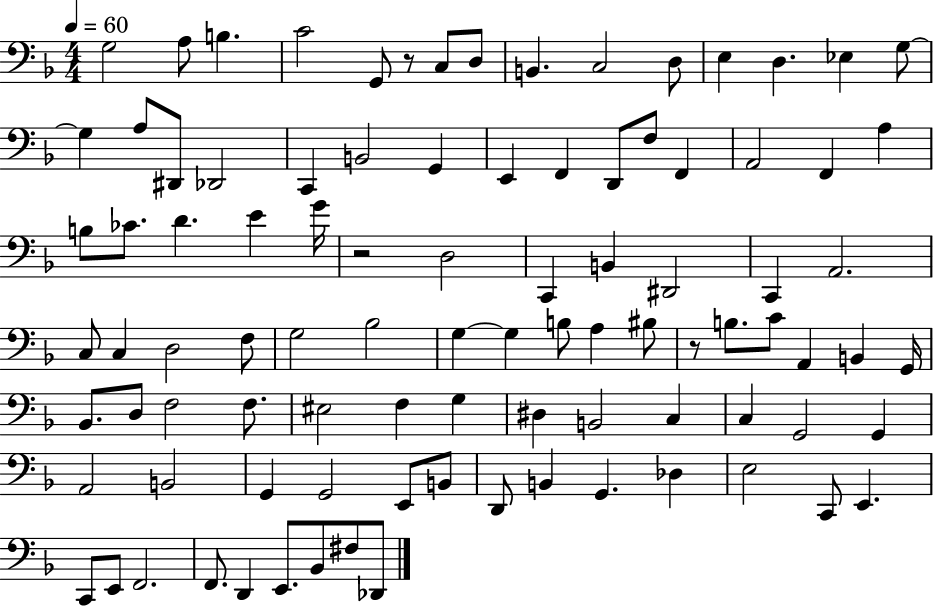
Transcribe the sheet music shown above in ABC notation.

X:1
T:
M:4/4
L:1/8
Q:1/4=60
K:F clef=bass
G,4 A, =B,3 | C4 G,, z C, D, | =B,,3 C,4 D, | E,2 D,3 _E,2 G,- |
G,2 A, ^D,, _D,,4 | C,,2 =B,,4 G,,2 | E,,2 F,,2 D,, F, F,,2 | A,,4 F,,2 A,2 |
=B, _C3/2 D3 E2 G/2 | z4 D,4 | C,,2 =B,,2 ^D,,4 | C,,2 A,,6 |
C, C,2 D,4 F, | G,4 B,4 | G,2- G,2 =B, A,2 ^B, | z =B,3/2 C A,,2 =B,,2 G,,/2 |
B,,3/2 D, F,4 F,3/2 | ^E,4 F,2 G,2 | ^D,2 =B,,4 C,2 | C,2 G,,4 G,,2 |
A,,4 =B,,4 | G,,2 G,,4 E,, =B,, | D,, =B,,2 G,,3 _D,2 | E,4 C,, E,,3 |
C,, E,, F,,6 | F,,3/2 D,,2 E,,3/2 B,, ^F, _D,, |]